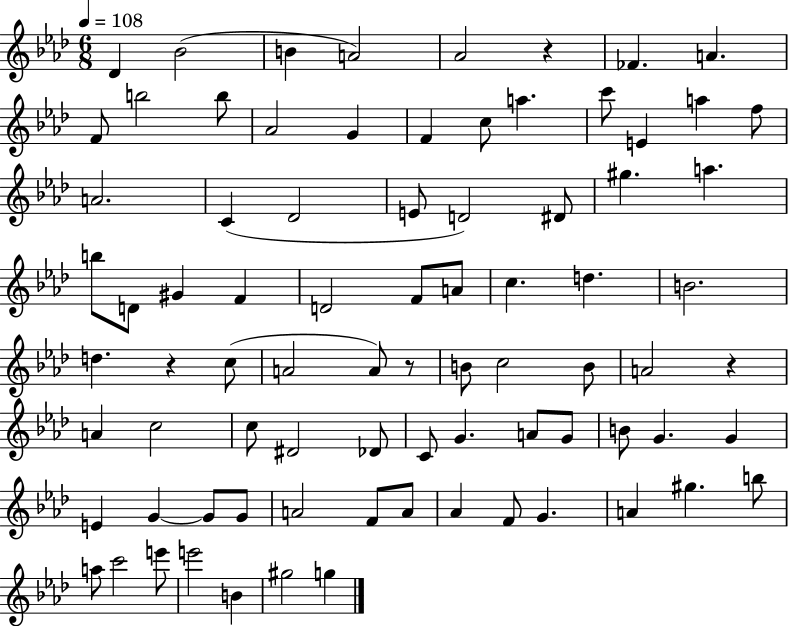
X:1
T:
M:6/8
L:1/8
Q:1/4=108
K:Ab
D2 (B4 | =B2 =A4) | A4 z2 | _F3 =A3 |
F =b4 =b | A4 G2 | F2 c =a3 | c' =E2 =a2 f |
=A6 | (C2 D4 | =E =D4) ^D | ^g3 =a3 |
=b =D ^G2 F2 | =D4 F =A | c3 =d3 | =B6 |
=d3 z2 (c | =A4 =A) z | =B c4 =B | =A4 z2 |
=A2 c4 | c ^D4 _D | C G3 =A G | =B G3 G2 |
=E2 G2- G G | =A4 F =A | A2 F G3 | =A2 ^g3 =b |
=a c'4 =e' | =e'4 =B2 | ^g4 =g2 |]